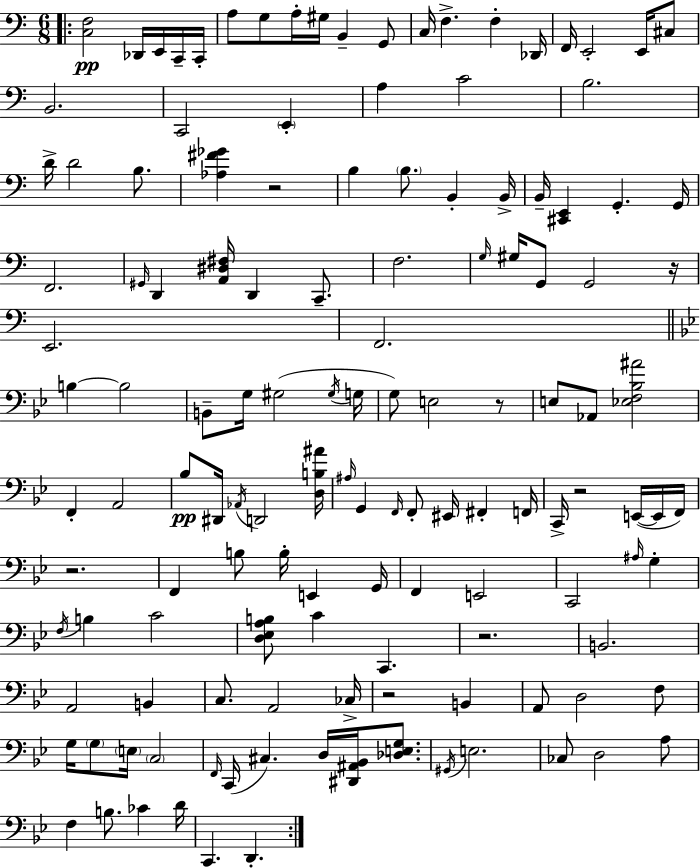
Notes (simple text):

[C3,F3]/h Db2/s E2/s C2/s C2/s A3/e G3/e A3/s G#3/s B2/q G2/e C3/s F3/q. F3/q Db2/s F2/s E2/h E2/s C#3/e B2/h. C2/h E2/q A3/q C4/h B3/h. D4/s D4/h B3/e. [Ab3,F#4,Gb4]/q R/h B3/q B3/e. B2/q B2/s B2/s [C#2,E2]/q G2/q. G2/s F2/h. {G#2/s} D2/q [A2,D#3,F#3]/s D2/q C2/e. F3/h. {G3/s} G#3/s G2/e G2/h R/s E2/h. F2/h. B3/q B3/h B2/e G3/s G#3/h {G#3/s} G3/s G3/e E3/h R/e E3/e Ab2/e [Eb3,F3,Bb3,A#4]/h F2/q A2/h Bb3/e D#2/s {Ab2/s} D2/h [D3,B3,A#4]/s {A#3/s} G2/q {F2/s} F2/e E#2/s F#2/q F2/s C2/s R/h E2/s E2/s F2/s R/h. F2/q B3/e B3/s E2/q G2/s F2/q E2/h C2/h {A#3/s} G3/q {F3/s} B3/q C4/h [D3,Eb3,A3,B3]/e C4/q C2/q. R/h. B2/h. A2/h B2/q C3/e. A2/h Cb3/s R/h B2/q A2/e D3/h F3/e G3/s G3/e E3/s C3/h {F2/s} C2/s C#3/q. D3/s [D#2,A#2,Bb2]/s [Db3,E3,G3]/e. {G#2/s} E3/h. Cb3/e D3/h A3/e F3/q B3/e. Cb4/q D4/s C2/q. D2/q.